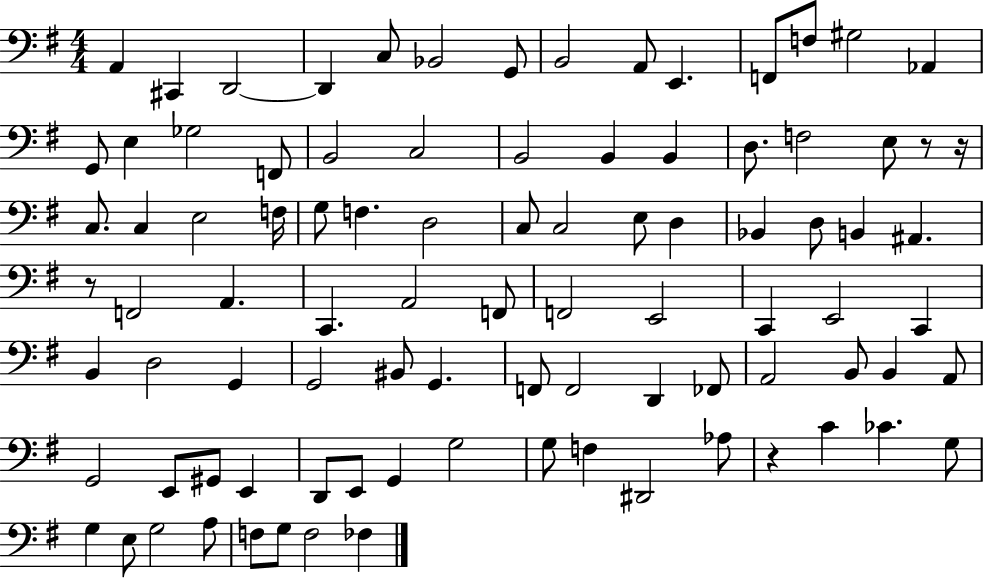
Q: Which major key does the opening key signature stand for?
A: G major